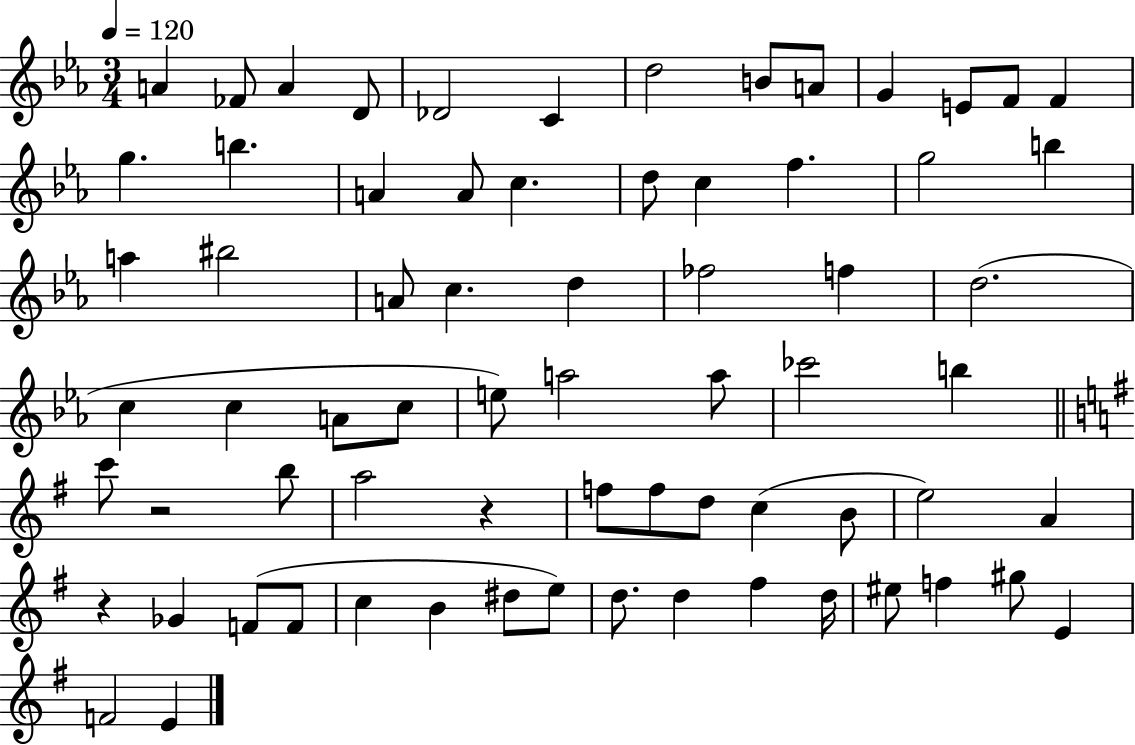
{
  \clef treble
  \numericTimeSignature
  \time 3/4
  \key ees \major
  \tempo 4 = 120
  a'4 fes'8 a'4 d'8 | des'2 c'4 | d''2 b'8 a'8 | g'4 e'8 f'8 f'4 | \break g''4. b''4. | a'4 a'8 c''4. | d''8 c''4 f''4. | g''2 b''4 | \break a''4 bis''2 | a'8 c''4. d''4 | fes''2 f''4 | d''2.( | \break c''4 c''4 a'8 c''8 | e''8) a''2 a''8 | ces'''2 b''4 | \bar "||" \break \key e \minor c'''8 r2 b''8 | a''2 r4 | f''8 f''8 d''8 c''4( b'8 | e''2) a'4 | \break r4 ges'4 f'8( f'8 | c''4 b'4 dis''8 e''8) | d''8. d''4 fis''4 d''16 | eis''8 f''4 gis''8 e'4 | \break f'2 e'4 | \bar "|."
}